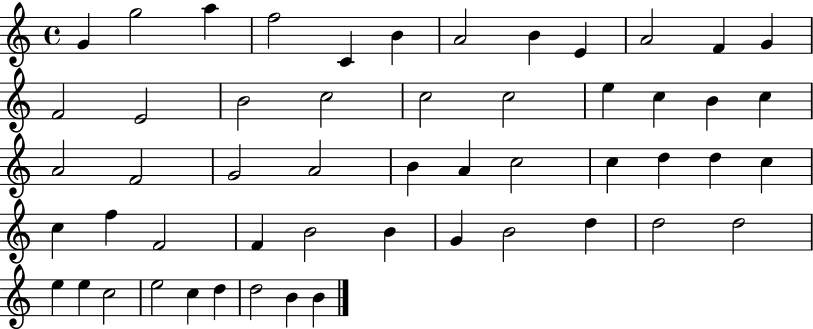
G4/q G5/h A5/q F5/h C4/q B4/q A4/h B4/q E4/q A4/h F4/q G4/q F4/h E4/h B4/h C5/h C5/h C5/h E5/q C5/q B4/q C5/q A4/h F4/h G4/h A4/h B4/q A4/q C5/h C5/q D5/q D5/q C5/q C5/q F5/q F4/h F4/q B4/h B4/q G4/q B4/h D5/q D5/h D5/h E5/q E5/q C5/h E5/h C5/q D5/q D5/h B4/q B4/q